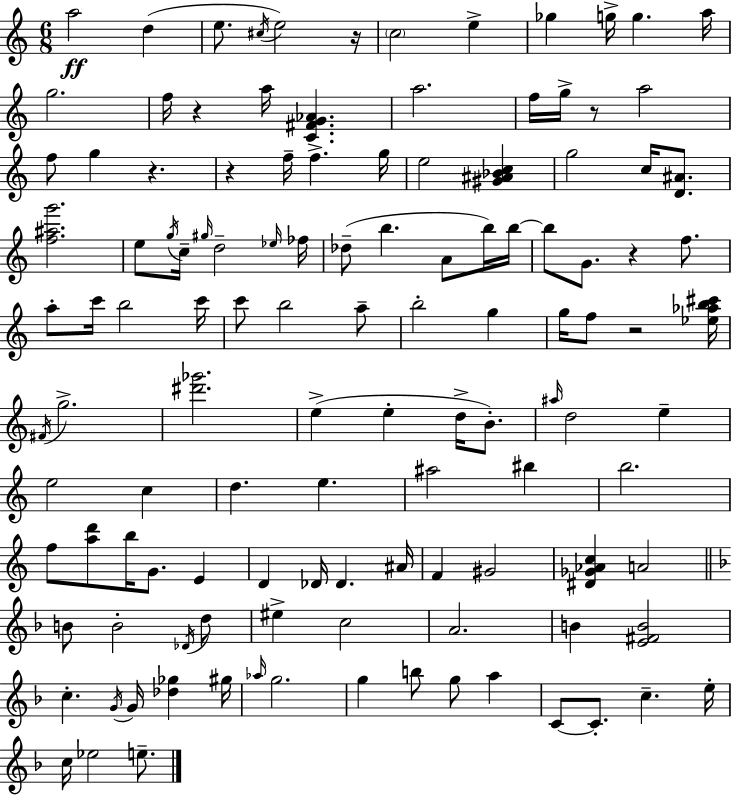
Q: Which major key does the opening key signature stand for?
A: C major